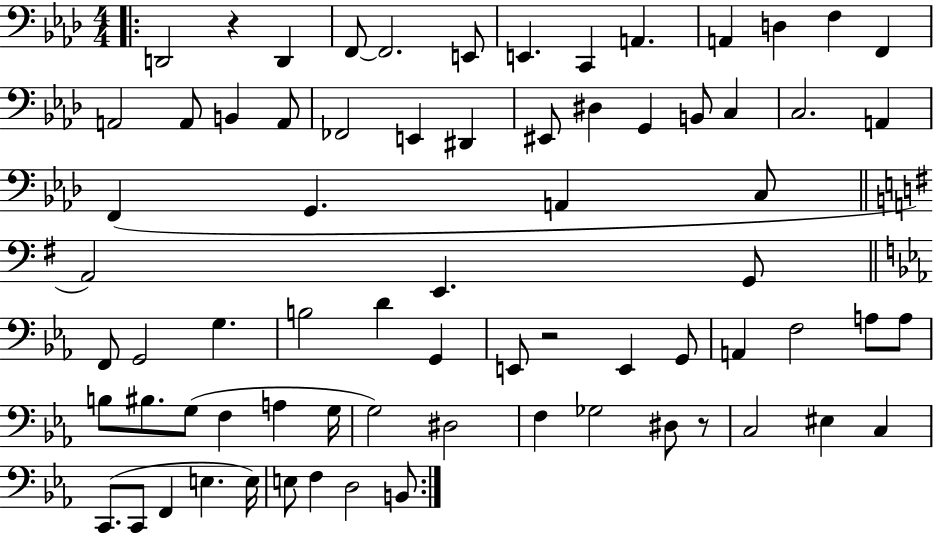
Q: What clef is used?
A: bass